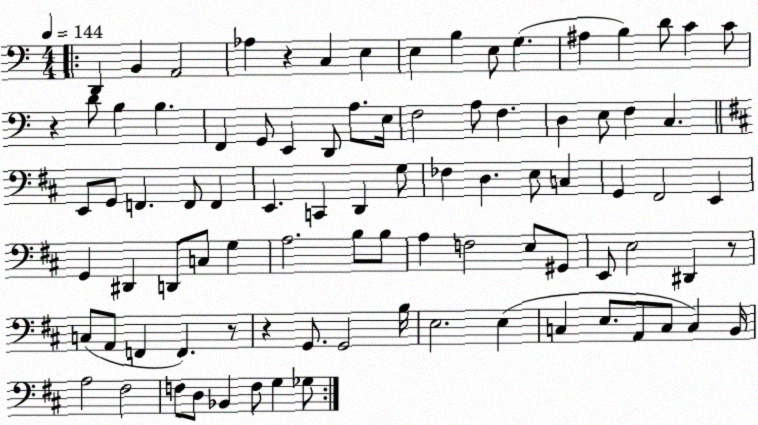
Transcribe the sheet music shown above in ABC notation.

X:1
T:
M:4/4
L:1/8
Q:1/4=144
K:C clef=bass
|: D,,2 B,,2 A,,4 | _A,2 z2 C,2 E,2 | E,2 B,2 E, (G,3 | ^A,2 B,2) D C2 C |
z2 D B,2 B,3 | F,,2 G,, E,,2 D,, A,3/2 E,/2 | F,4 A, F,3 | D,2 E, F,2 C,3 ||
K:Bm clef=bass
E,, G,, =F,,3 =F,, =F,,2 | E,,3 =C,,2 D,,2 G, | _F,2 D,3 E, =C,2 | G,,2 F,,4 E,,2 |
G,,2 ^D,,2 =D,, =C, G,2 | A,6 B, B, | A,2 =F,4 E, ^G,, | E,, E,4 ^D,,2 z |
(=C, A,, =F,,2 =F,,3) z | z2 G,,3/2 G,,4 B,/2 | E,6 (E,2 | =C,2 E,3/2 A,, =C, =C,2) B,,/2 |
A,4 F,4 | =F, D, _B,,2 =F, G,2 _G, :|